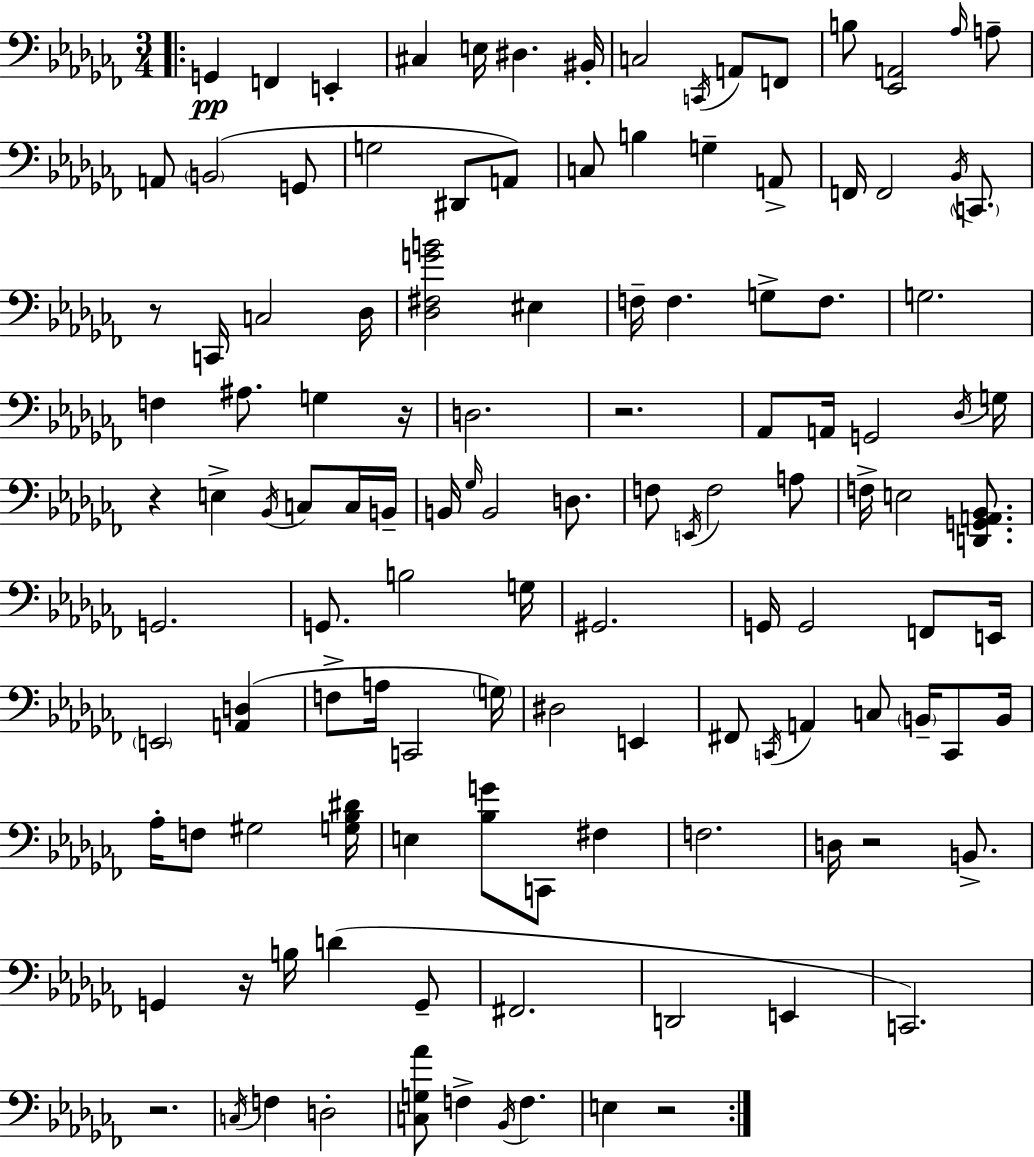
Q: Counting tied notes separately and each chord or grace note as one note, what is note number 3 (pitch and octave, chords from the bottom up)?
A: E2